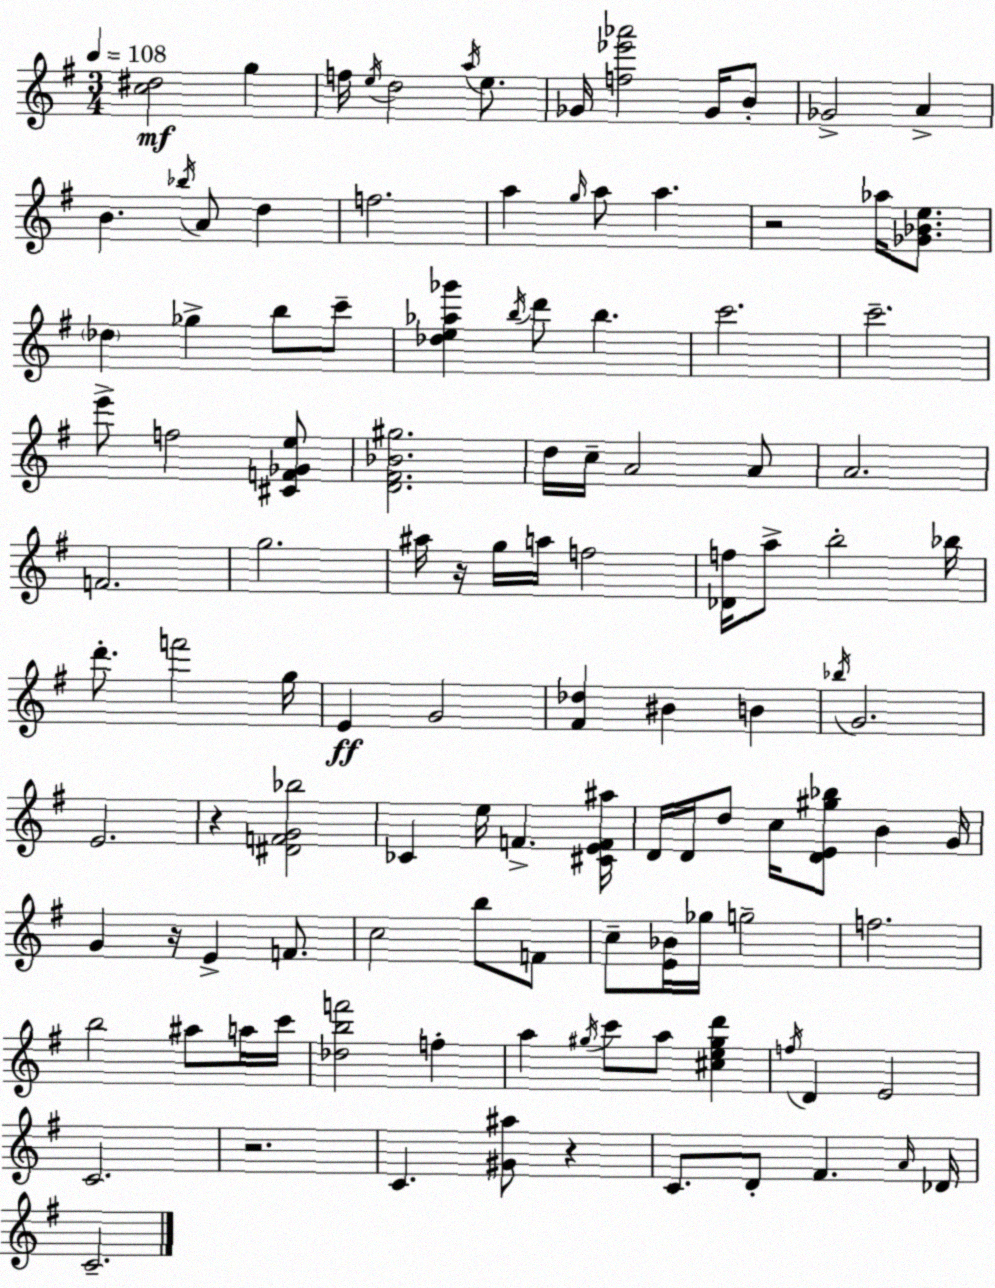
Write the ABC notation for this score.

X:1
T:
M:3/4
L:1/8
Q:1/4=108
K:G
!mf![c^d]4 g2 | =f/2 {/e/2} d4 {/a/2} e3/2 | _G/2 [=f_e'_a']4 _G/2 .B | !accent!_G4 !accent!A2 |
B3 {/_b/2} A d2 | =f6 | a2 {g/2} a a3 | z4 _a/2 [_G_Be]3/2 |
_d2 !accent!_g2 b !tenuto!c' | [_de_a_g']2 {/b/2} =d' b3 | c'6 | !tenuto!c'6 |
!accent!e' =f4 [^C=F_Ge] | [DF_B^g]6 | d/2 !tenuto!c/2 A4 A | A6 |
=F6 | g6 | ^a/2 z/2 g/2 =a/2 =f4 | [_D=f]/2 !accent!a .b4 _b/2 |
.d'3/2 =f'4 g/2 | !ff!E2 G4 | [F_d]2 ^B2 =B2 | {/_b/2} G6 |
E6 | z2 [^D=FG_b]4 | _C2 e/2 !accent!=F3 [^CE=F^a]/2 | D/2 D/2 d c/2 [DE^g_b] =B2 =G/2 |
G2 z/2 !accent!E2 =F3/2 | c4 b =F | !tenuto!c [E_B]/2 _g/2 !tenuto!=g4 | =f6 |
b4 ^a =a/2 c'/2 | [_db=f']4 .=f2 | a2 {/^g/2} c' a [^ce^gd']2 | {/=f/2} D2 E4 |
C6 | z6 | C3 [^G^a] z2 | C3/2 .D F3 {A/2} _D/2 |
!tenuto!C6 |]